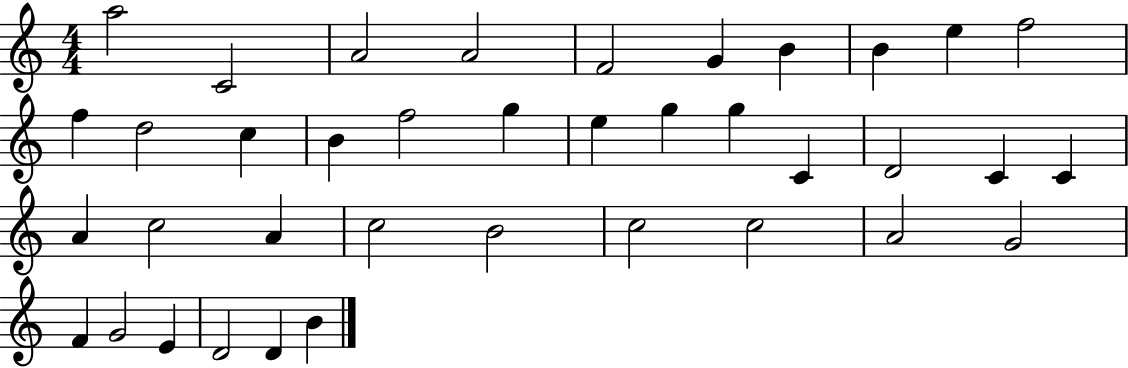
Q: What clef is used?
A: treble